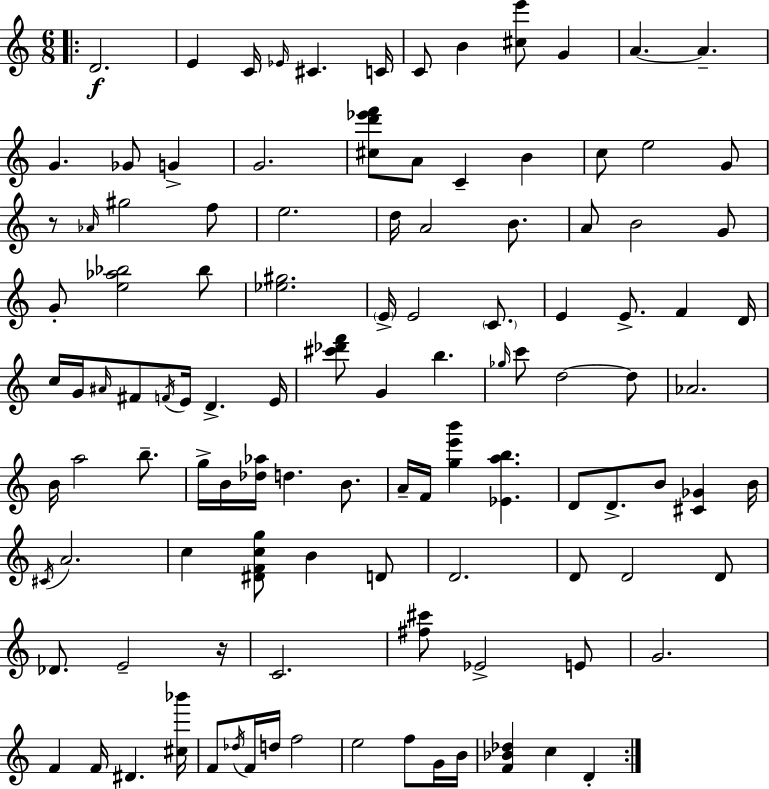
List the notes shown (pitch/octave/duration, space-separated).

D4/h. E4/q C4/s {Eb4/s} C#4/q. C4/s C4/e B4/q [C#5,E6]/e G4/q A4/q. A4/q. G4/q. Gb4/e G4/q G4/h. [C#5,D6,Eb6,F6]/e A4/e C4/q B4/q C5/e E5/h G4/e R/e {Ab4/s} G#5/h F5/e E5/h. D5/s A4/h B4/e. A4/e B4/h G4/e G4/e [E5,Ab5,Bb5]/h Bb5/e [Eb5,G#5]/h. E4/s E4/h C4/e. E4/q E4/e. F4/q D4/s C5/s G4/s {A#4/s} F#4/e {F4/s} E4/s D4/q. E4/s [C#6,Db6,F6]/e G4/q B5/q. {Gb5/s} C6/e D5/h D5/e Ab4/h. B4/s A5/h B5/e. G5/s B4/s [Db5,Ab5]/s D5/q. B4/e. A4/s F4/s [G5,E6,B6]/q [Eb4,A5,B5]/q. D4/e D4/e. B4/e [C#4,Gb4]/q B4/s {C#4/s} A4/h. C5/q [D#4,F4,C5,G5]/e B4/q D4/e D4/h. D4/e D4/h D4/e Db4/e. E4/h R/s C4/h. [F#5,C#6]/e Eb4/h E4/e G4/h. F4/q F4/s D#4/q. [C#5,Bb6]/s F4/e {Db5/s} F4/s D5/s F5/h E5/h F5/e G4/s B4/s [F4,Bb4,Db5]/q C5/q D4/q